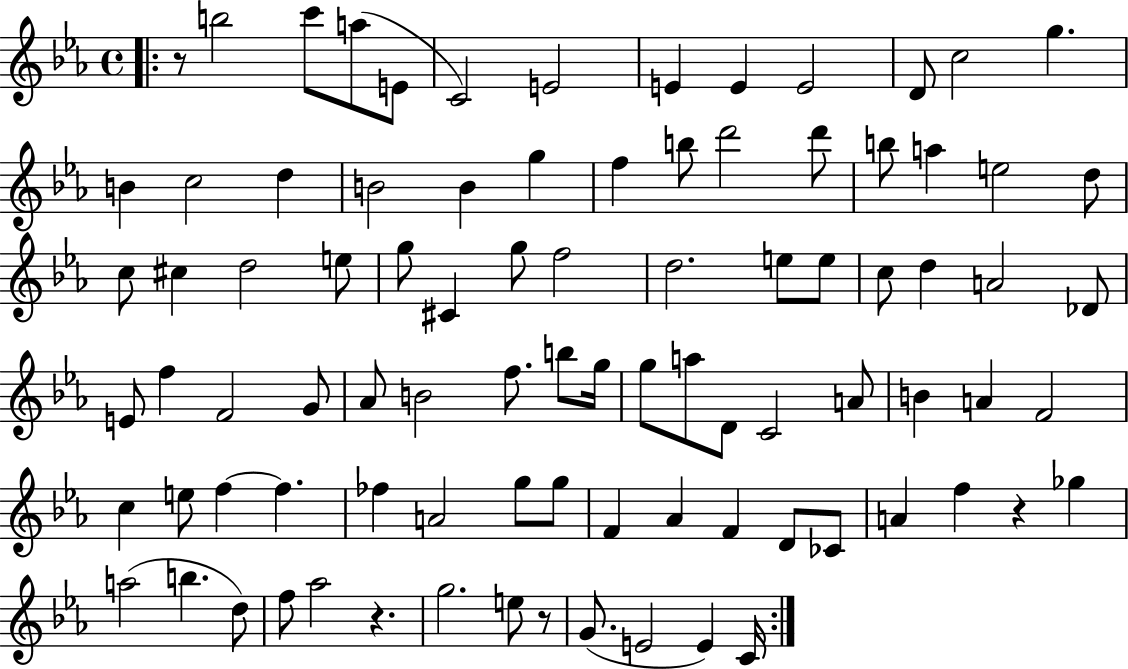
R/e B5/h C6/e A5/e E4/e C4/h E4/h E4/q E4/q E4/h D4/e C5/h G5/q. B4/q C5/h D5/q B4/h B4/q G5/q F5/q B5/e D6/h D6/e B5/e A5/q E5/h D5/e C5/e C#5/q D5/h E5/e G5/e C#4/q G5/e F5/h D5/h. E5/e E5/e C5/e D5/q A4/h Db4/e E4/e F5/q F4/h G4/e Ab4/e B4/h F5/e. B5/e G5/s G5/e A5/e D4/e C4/h A4/e B4/q A4/q F4/h C5/q E5/e F5/q F5/q. Fb5/q A4/h G5/e G5/e F4/q Ab4/q F4/q D4/e Cb4/e A4/q F5/q R/q Gb5/q A5/h B5/q. D5/e F5/e Ab5/h R/q. G5/h. E5/e R/e G4/e. E4/h E4/q C4/s